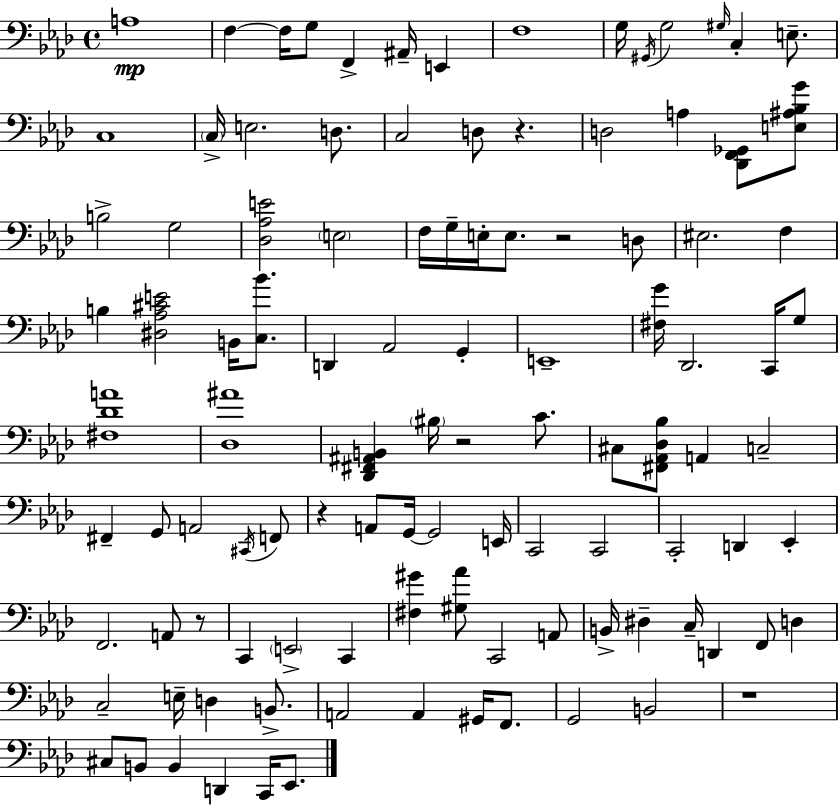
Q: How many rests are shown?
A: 6